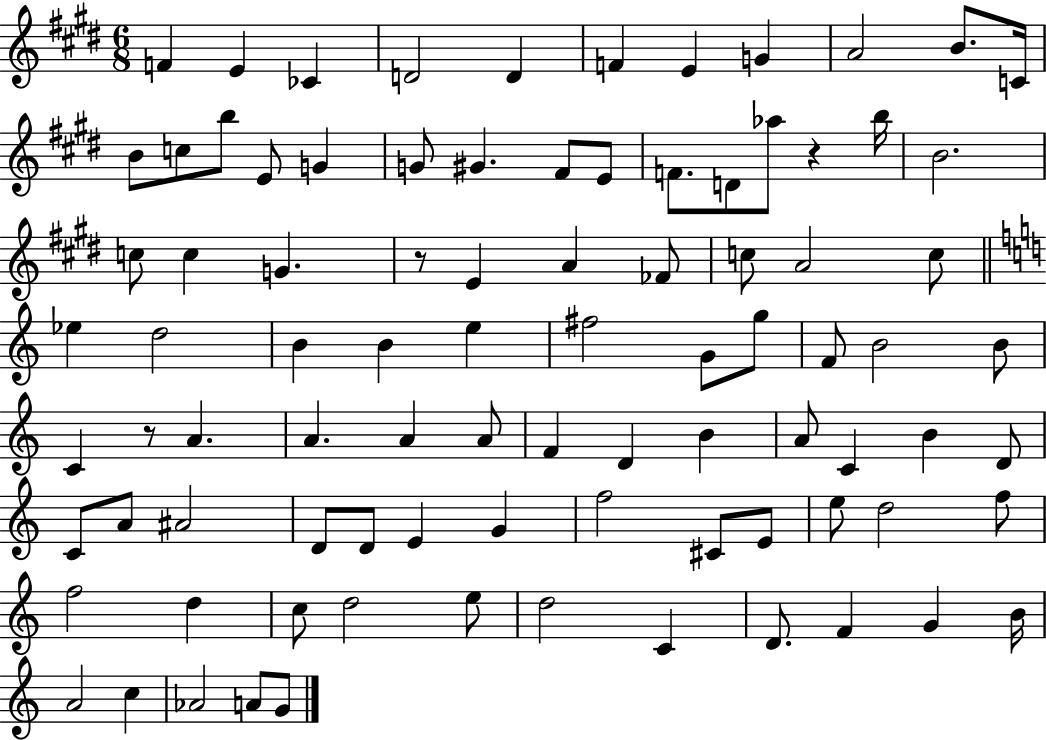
F4/q E4/q Cb4/q D4/h D4/q F4/q E4/q G4/q A4/h B4/e. C4/s B4/e C5/e B5/e E4/e G4/q G4/e G#4/q. F#4/e E4/e F4/e. D4/e Ab5/e R/q B5/s B4/h. C5/e C5/q G4/q. R/e E4/q A4/q Fb4/e C5/e A4/h C5/e Eb5/q D5/h B4/q B4/q E5/q F#5/h G4/e G5/e F4/e B4/h B4/e C4/q R/e A4/q. A4/q. A4/q A4/e F4/q D4/q B4/q A4/e C4/q B4/q D4/e C4/e A4/e A#4/h D4/e D4/e E4/q G4/q F5/h C#4/e E4/e E5/e D5/h F5/e F5/h D5/q C5/e D5/h E5/e D5/h C4/q D4/e. F4/q G4/q B4/s A4/h C5/q Ab4/h A4/e G4/e